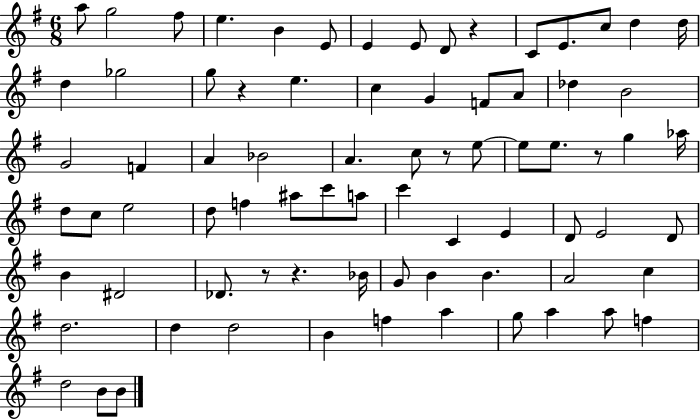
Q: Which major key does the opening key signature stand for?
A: G major